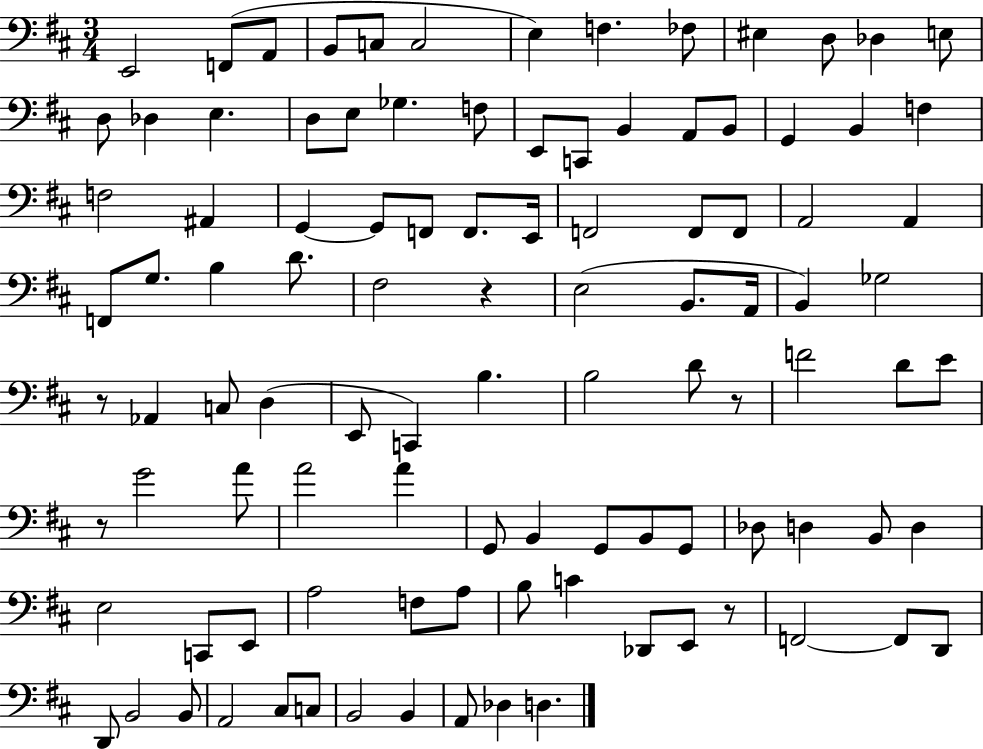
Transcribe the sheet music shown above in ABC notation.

X:1
T:
M:3/4
L:1/8
K:D clef=bass
E,,4 (=F,, A,, | B,, =C, =C,4 | E,2) =F,3 _F, | ^E,2 D, _D,2 =E, |
D, _D,2 E,3 | D, E, _G,3 =F, | E,, =C,, B,,2 A,, B,, | G,,2 B,,2 =F,2 |
=F,4 ^A,,2 | G,,2- G,, =F,, =F,,3/2 E,,/2 | =F,,4 =F,, =F,, | A,,4 A,,2 |
=F,, G,3/2 B,2 D3/2 | F,4 z2 | (E,4 B,,3/2 A,,/2 | B,,2) _G,4 |
z _A,,2 =C, (D,2 | E,, =C,,2) B,3 | B,4 D z | =F4 D E |
z G4 A | A4 A2 | G,, B,,2 G,, B,, G,, | _D, =D,2 B,, =D,2 |
E,4 =C,, E,, | A,4 =F, A, | B, =C2 _D,, E,, z | =F,,4- =F,, D,, |
D,, B,,4 B,, | A,,4 C, =C, | B,,4 B,,2 | A,, _D,2 =D,3 |]